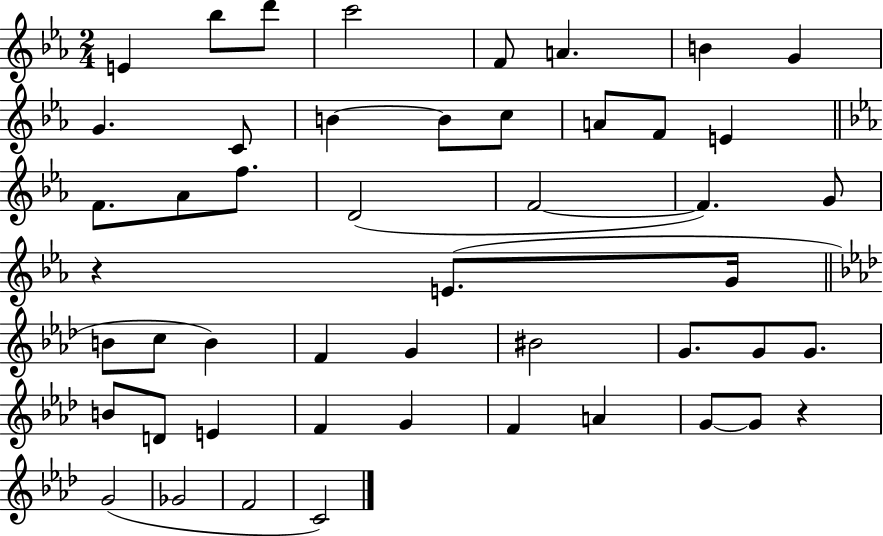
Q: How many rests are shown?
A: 2